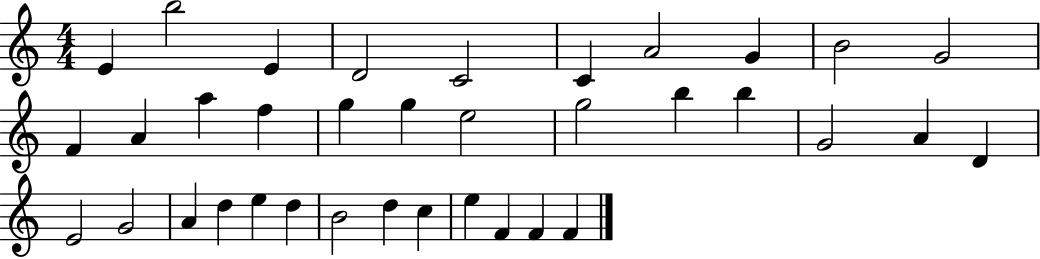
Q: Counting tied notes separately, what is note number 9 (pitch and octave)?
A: B4